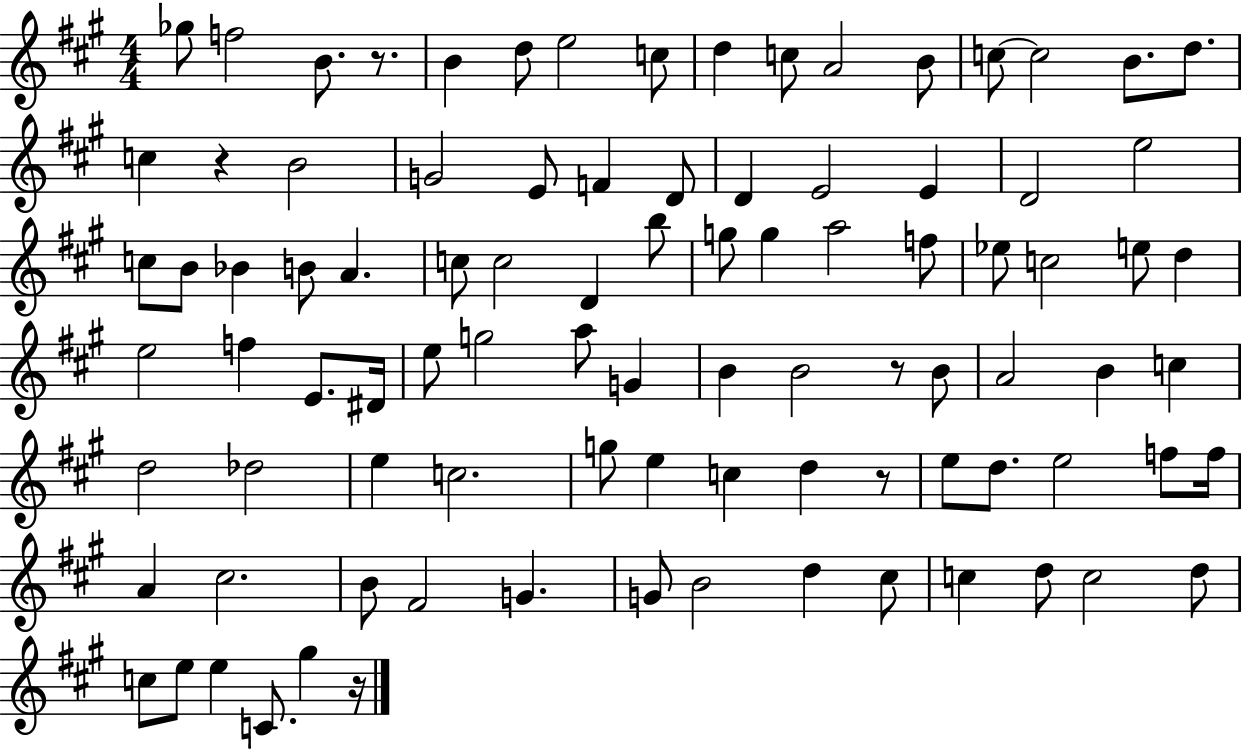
{
  \clef treble
  \numericTimeSignature
  \time 4/4
  \key a \major
  ges''8 f''2 b'8. r8. | b'4 d''8 e''2 c''8 | d''4 c''8 a'2 b'8 | c''8~ c''2 b'8. d''8. | \break c''4 r4 b'2 | g'2 e'8 f'4 d'8 | d'4 e'2 e'4 | d'2 e''2 | \break c''8 b'8 bes'4 b'8 a'4. | c''8 c''2 d'4 b''8 | g''8 g''4 a''2 f''8 | ees''8 c''2 e''8 d''4 | \break e''2 f''4 e'8. dis'16 | e''8 g''2 a''8 g'4 | b'4 b'2 r8 b'8 | a'2 b'4 c''4 | \break d''2 des''2 | e''4 c''2. | g''8 e''4 c''4 d''4 r8 | e''8 d''8. e''2 f''8 f''16 | \break a'4 cis''2. | b'8 fis'2 g'4. | g'8 b'2 d''4 cis''8 | c''4 d''8 c''2 d''8 | \break c''8 e''8 e''4 c'8. gis''4 r16 | \bar "|."
}